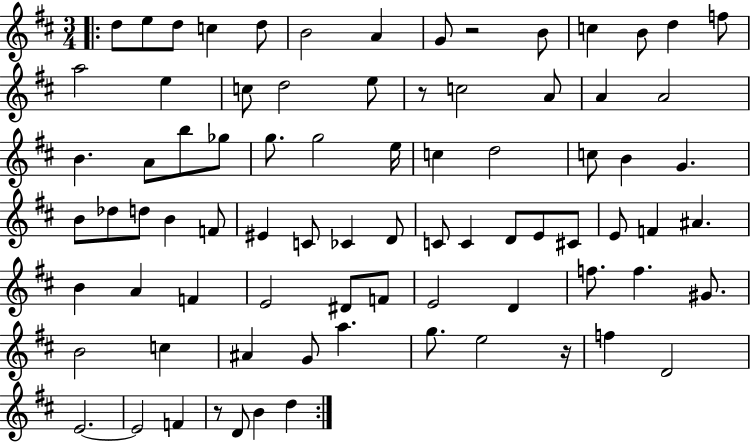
X:1
T:
M:3/4
L:1/8
K:D
|: d e d =c2 d | B4 A2 | G z4 B | =c2 B d2 =f |
a4 e2 | =c d4 e | z =c4 A | A2 A4 |
B3 A b _g | g3/2 g4 e/2 | =c2 d4 | =c B2 G3 |
B _d =d B2 =F | ^E2 =C _C2 D | =C =C2 D E ^C | E =F2 ^A3 |
B2 A2 =F2 | E4 ^D =F | E4 D2 | =f3/2 =f3 ^G3/2 |
B4 =c2 | ^A2 G =a3 | g3/2 e4 z/2 | =f2 D4 |
E6- | E4 =F2 | z D B2 d2 :|